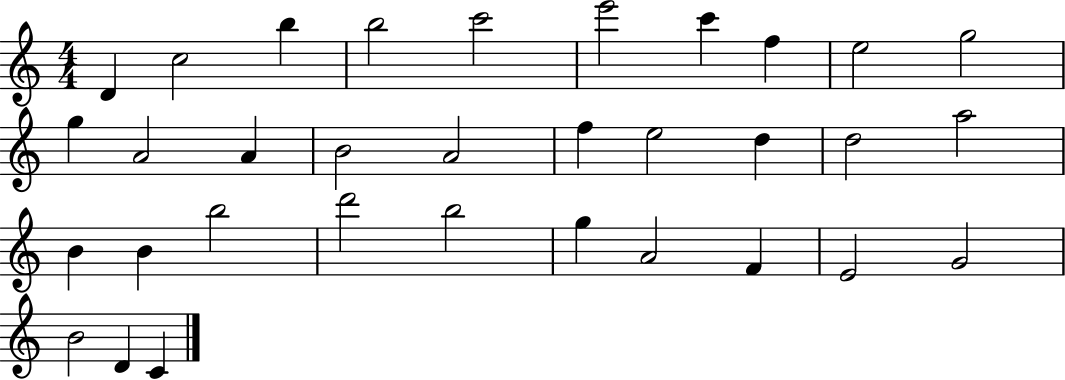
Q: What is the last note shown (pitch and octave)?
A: C4